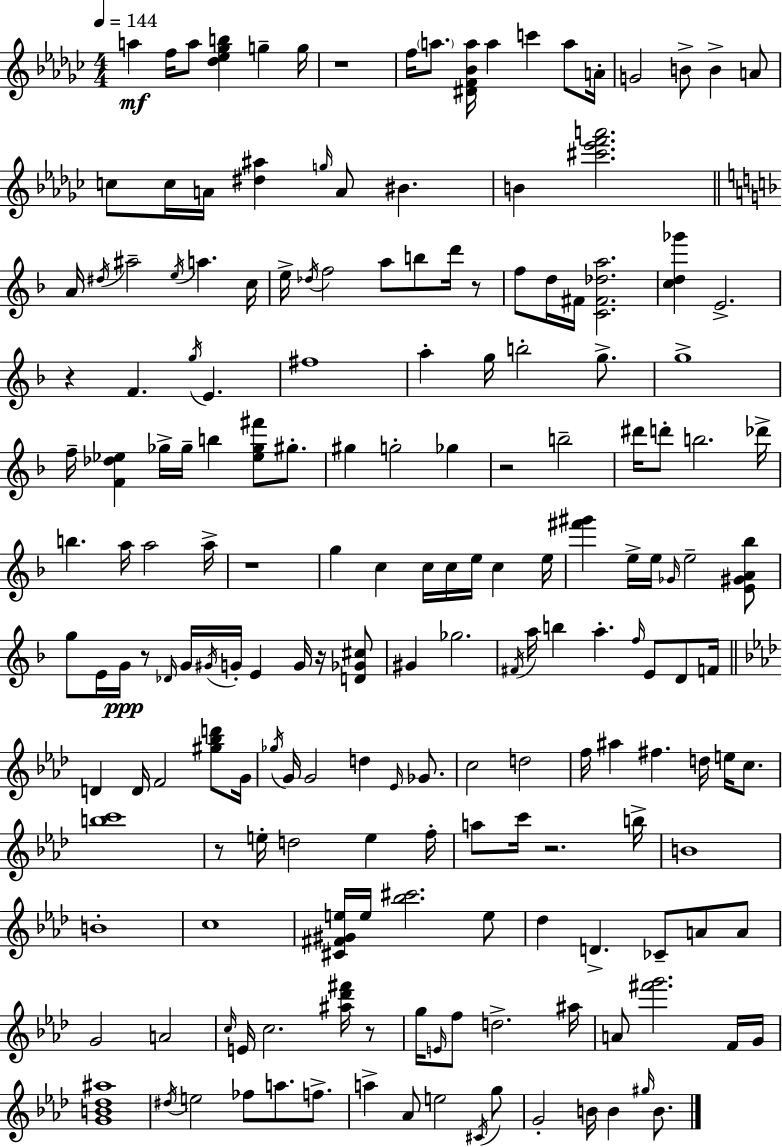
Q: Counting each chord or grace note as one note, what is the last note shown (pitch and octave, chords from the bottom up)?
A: B4